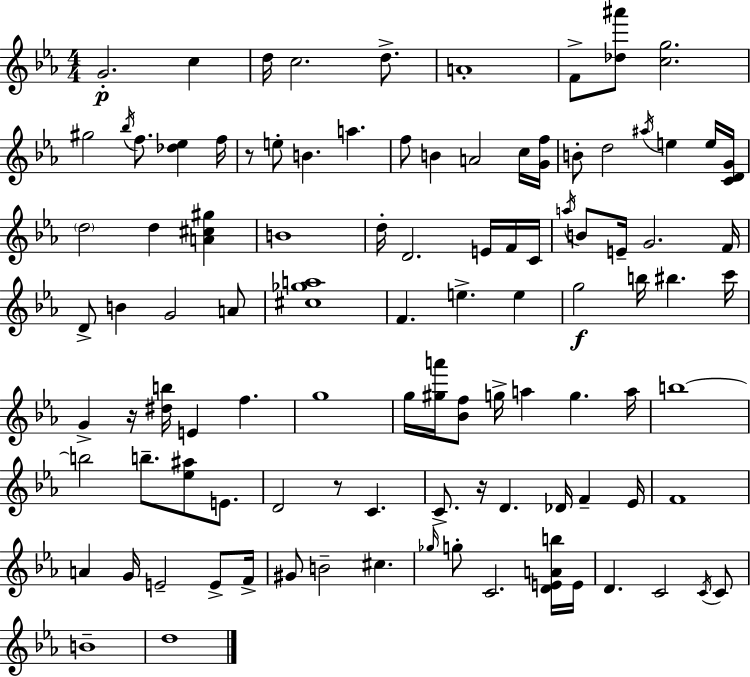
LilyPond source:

{
  \clef treble
  \numericTimeSignature
  \time 4/4
  \key c \minor
  g'2.-.\p c''4 | d''16 c''2. d''8.-> | a'1-. | f'8-> <des'' ais'''>8 <c'' g''>2. | \break gis''2 \acciaccatura { bes''16 } f''8. <des'' ees''>4 f''16 | r8 e''8-. b'4. a''4. | f''8 b'4 a'2 c''16 <g' f''>16 | b'8-. d''2 \acciaccatura { ais''16 } e''4 e''16 <c' d' g'>16 | \break \parenthesize d''2 d''4 <a' cis'' gis''>4 | b'1 | d''16-. d'2. e'16 f'16 c'16 | \acciaccatura { a''16 } b'8 e'16-- g'2. f'16 | \break d'8-> b'4 g'2 a'8 | <cis'' ges'' a''>1 | f'4. e''4.-> e''4 | g''2\f b''16 bis''4. c'''16 | \break g'4-> r16 <dis'' b''>16 e'4 f''4. | g''1 | g''16 <gis'' a'''>16 <bes' f''>8 g''16-> a''4 g''4. a''16 | b''1~ | \break b''2 b''8.-- <ees'' ais''>8 e'8. | d'2 r8 c'4. | c'8.-> r16 d'4. des'16 f'4-- ees'16 | f'1 | \break a'4 g'16 e'2-- e'8-> f'16-> | gis'8 b'2-- cis''4. | \grace { ges''16 } g''8-. c'2. <d' e' a' b''>16 e'16 | d'4. c'2 \acciaccatura { c'16 } c'8 | \break b'1-- | d''1 | \bar "|."
}